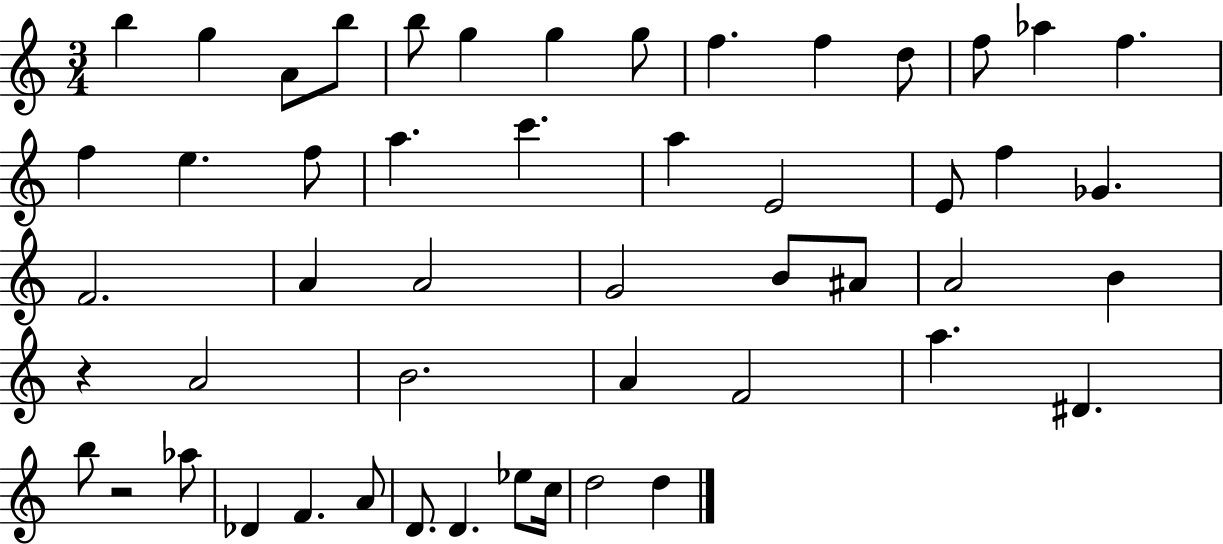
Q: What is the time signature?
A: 3/4